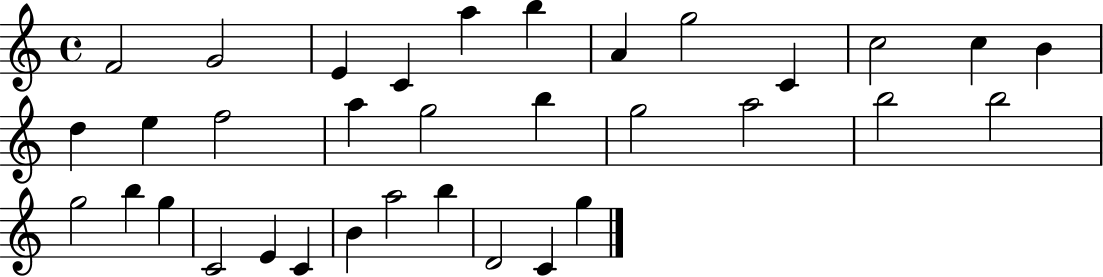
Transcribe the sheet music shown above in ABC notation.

X:1
T:
M:C
L:1/8
K:C
F4 G4 | E2 C2 a2 b2 | A2 g4 C2 | c4 c2 B2 |
d2 e2 f4 | a2 g4 b2 | g4 a4 | b4 b4 |
g4 b2 g2 | C4 E2 C2 | B2 a4 b2 | D4 C2 g2 |]